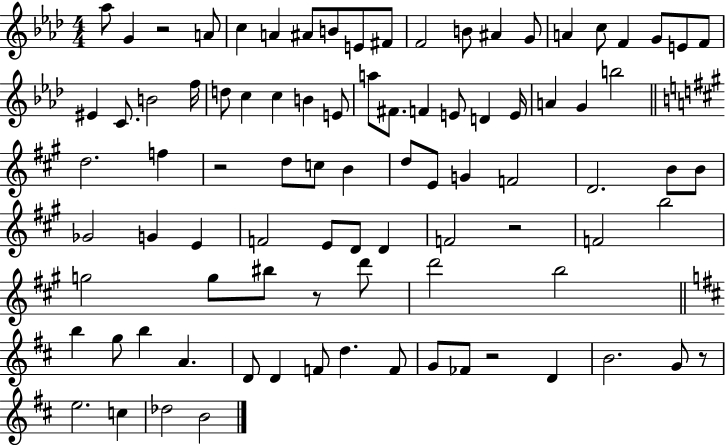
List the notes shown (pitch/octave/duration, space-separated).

Ab5/e G4/q R/h A4/e C5/q A4/q A#4/e B4/e E4/e F#4/e F4/h B4/e A#4/q G4/e A4/q C5/e F4/q G4/e E4/e F4/e E#4/q C4/e. B4/h F5/s D5/e C5/q C5/q B4/q E4/e A5/e F#4/e. F4/q E4/e D4/q E4/s A4/q G4/q B5/h D5/h. F5/q R/h D5/e C5/e B4/q D5/e E4/e G4/q F4/h D4/h. B4/e B4/e Gb4/h G4/q E4/q F4/h E4/e D4/e D4/q F4/h R/h F4/h B5/h G5/h G5/e B#5/e R/e D6/e D6/h B5/h B5/q G5/e B5/q A4/q. D4/e D4/q F4/e D5/q. F4/e G4/e Fb4/e R/h D4/q B4/h. G4/e R/e E5/h. C5/q Db5/h B4/h